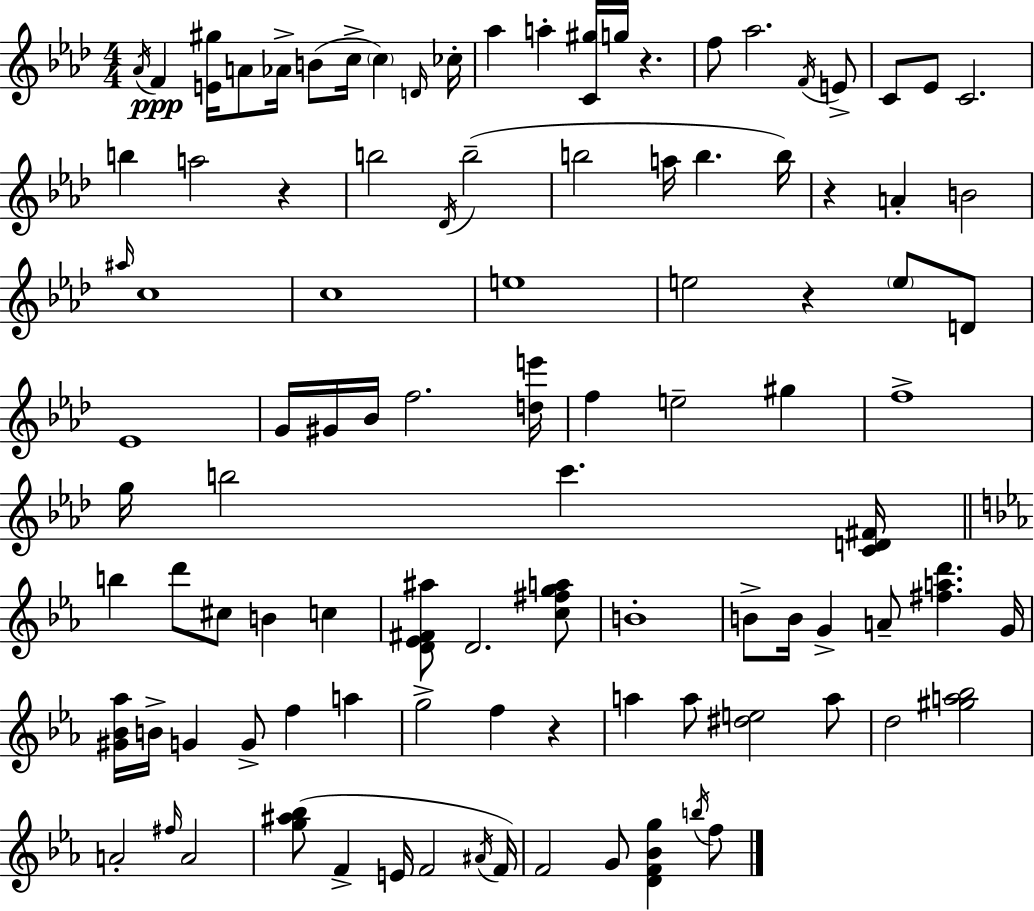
{Ab4/s} F4/q [E4,G#5]/s A4/e Ab4/s B4/e C5/s C5/q {D4/s} Cb5/s Ab5/q A5/q [C4,G#5]/s G5/s R/q. F5/e Ab5/h. {F4/s} E4/e C4/e Eb4/e C4/h. B5/q A5/h R/q B5/h {Db4/s} B5/h B5/h A5/s B5/q. B5/s R/q A4/q B4/h {A#5/s} C5/w C5/w E5/w E5/h R/q E5/e D4/e Eb4/w G4/s G#4/s Bb4/s F5/h. [D5,E6]/s F5/q E5/h G#5/q F5/w G5/s B5/h C6/q. [C4,D4,F#4]/s B5/q D6/e C#5/e B4/q C5/q [D4,Eb4,F#4,A#5]/e D4/h. [C5,F#5,G5,A5]/e B4/w B4/e B4/s G4/q A4/e [F#5,A5,D6]/q. G4/s [G#4,Bb4,Ab5]/s B4/s G4/q G4/e F5/q A5/q G5/h F5/q R/q A5/q A5/e [D#5,E5]/h A5/e D5/h [G#5,A5,Bb5]/h A4/h {F#5/s} A4/h [G5,A#5,Bb5]/e F4/q E4/s F4/h {A#4/s} F4/s F4/h G4/e [D4,F4,Bb4,G5]/q {B5/s} F5/e